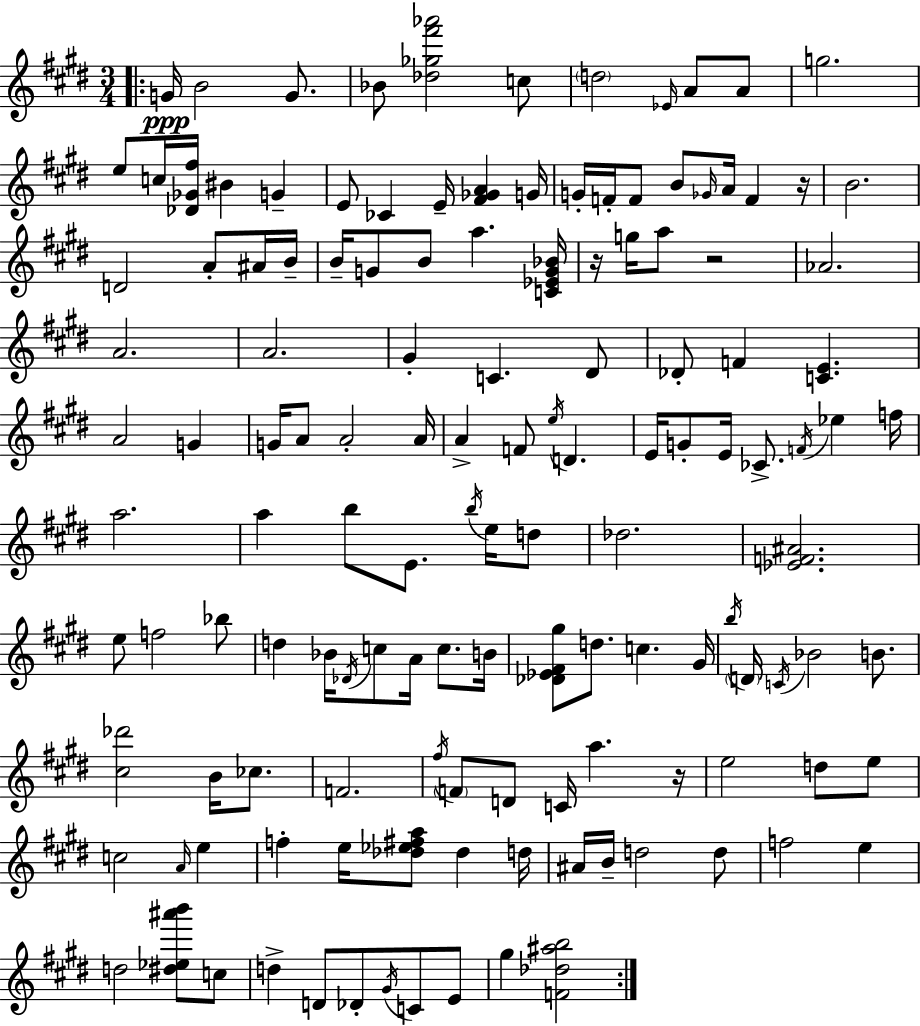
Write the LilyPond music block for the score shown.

{
  \clef treble
  \numericTimeSignature
  \time 3/4
  \key e \major
  \repeat volta 2 { \bar ".|:" g'16\ppp b'2 g'8. | bes'8 <des'' ges'' fis''' aes'''>2 c''8 | \parenthesize d''2 \grace { ees'16 } a'8 a'8 | g''2. | \break e''8 c''16 <des' ges' fis''>16 bis'4 g'4-- | e'8 ces'4 e'16-- <fis' ges' a'>4 g'16 | g'16-. f'16-. f'8 b'8 \grace { ges'16 } a'16 f'4 r16 | b'2. | \break d'2 a'8-. ais'16 b'16-- | b'16-- g'8 b'8 a''4. <c' ees' g' bes'>16 | r16 g''16 a''8 r2 | aes'2. | \break a'2. | a'2. | gis'4-. c'4. dis'8 | des'8-. f'4 <c' e'>4. | \break a'2 g'4 | g'16 a'8 a'2-. a'16 | a'4-> f'8 \acciaccatura { e''16 } d'4. | e'16 g'8-. e'16 ces'8.-> \acciaccatura { f'16 } ees''4 f''16 | \break a''2. | a''4 b''8 e'8. \acciaccatura { b''16 } e''16 d''8 | des''2. | <ees' f' ais'>2. | \break e''8 f''2 bes''8 | d''4 bes'16 \acciaccatura { des'16 } c''8 a'16 c''8. b'16 | <des' ees' fis' gis''>8 d''8. c''4. gis'16 | \acciaccatura { b''16 } \parenthesize d'16 \acciaccatura { c'16 } bes'2 b'8. | \break <cis'' des'''>2 b'16 ces''8. | f'2. | \acciaccatura { fis''16 } \parenthesize f'8 d'8 c'16 a''4. r16 | e''2 d''8 e''8 | \break c''2 \grace { a'16 } e''4 | f''4-. e''16 <des'' ees'' fis'' a''>8 des''4 d''16 | ais'16 b'16-- d''2 d''8 | f''2 e''4 | \break d''2 <dis'' ees'' ais''' b'''>8 c''8 | d''4-> d'8 des'8-. \acciaccatura { gis'16 } c'8 e'8 | gis''4 <f' des'' ais'' b''>2 | }
}